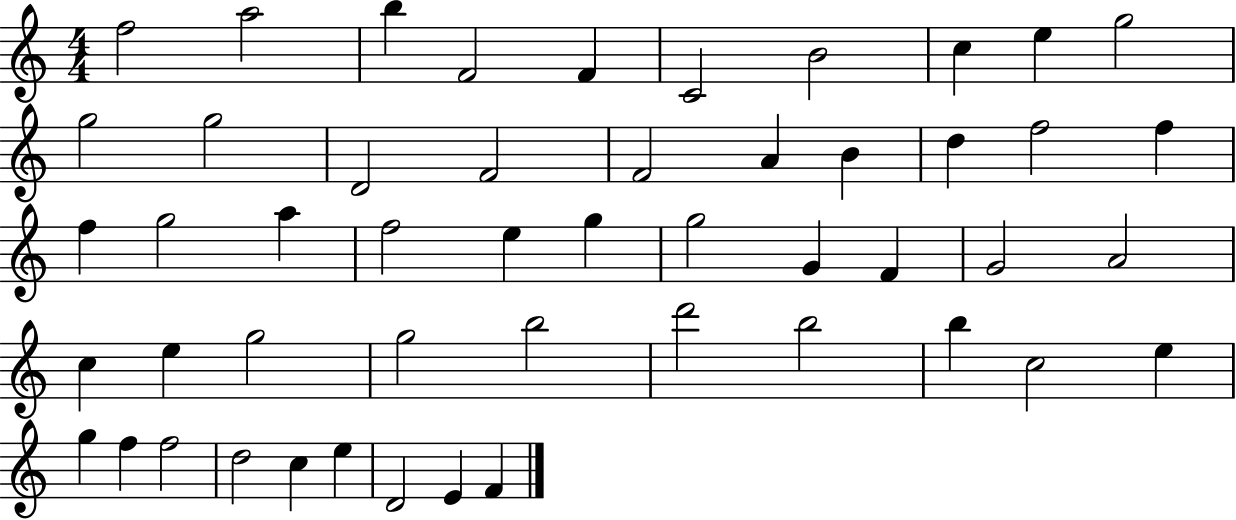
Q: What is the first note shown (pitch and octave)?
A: F5